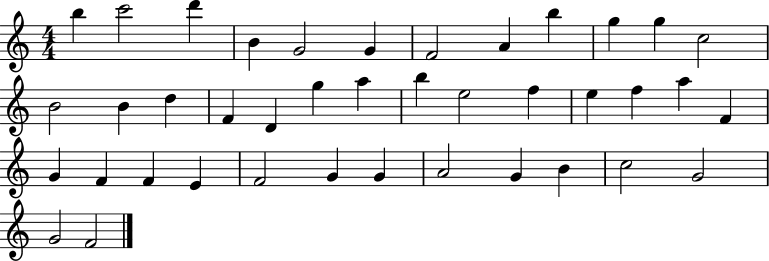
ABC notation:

X:1
T:
M:4/4
L:1/8
K:C
b2 c'4 d'2 | B2 G4 G2 | F4 A2 b2 | g2 g2 c4 |
B4 B2 d2 | F2 D2 g2 a2 | b2 e4 f2 | e2 f2 a2 F2 |
G2 F2 F2 E2 | F4 G2 G2 | A4 G2 B2 | c4 G4 |
G4 F4 |]